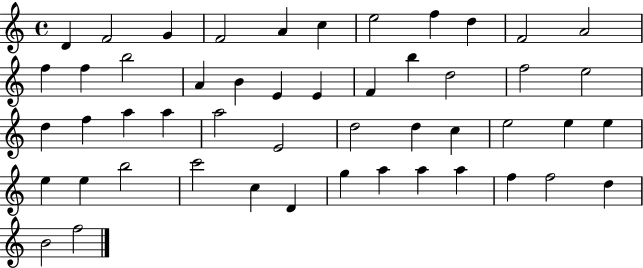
{
  \clef treble
  \time 4/4
  \defaultTimeSignature
  \key c \major
  d'4 f'2 g'4 | f'2 a'4 c''4 | e''2 f''4 d''4 | f'2 a'2 | \break f''4 f''4 b''2 | a'4 b'4 e'4 e'4 | f'4 b''4 d''2 | f''2 e''2 | \break d''4 f''4 a''4 a''4 | a''2 e'2 | d''2 d''4 c''4 | e''2 e''4 e''4 | \break e''4 e''4 b''2 | c'''2 c''4 d'4 | g''4 a''4 a''4 a''4 | f''4 f''2 d''4 | \break b'2 f''2 | \bar "|."
}